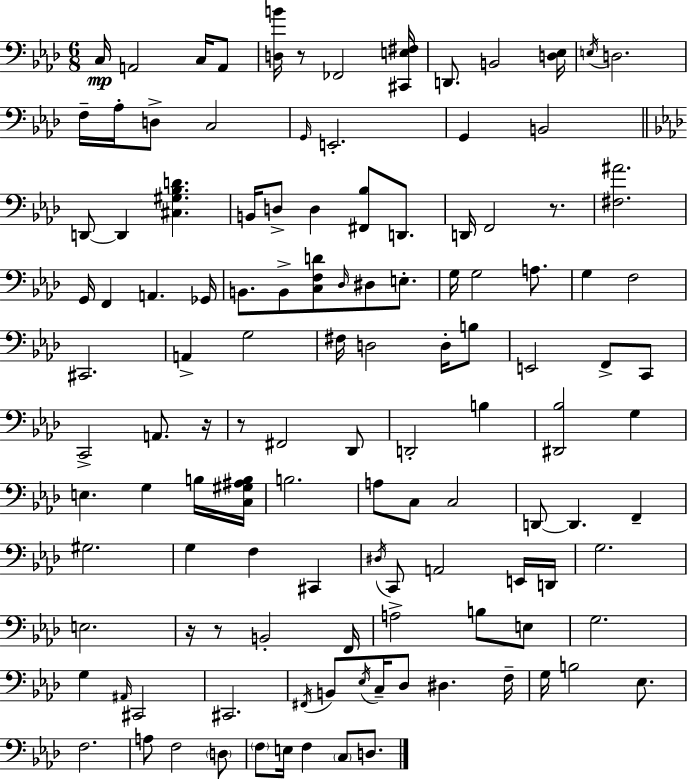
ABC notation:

X:1
T:
M:6/8
L:1/8
K:Fm clef=bass
!mp!C,/2 =A,,4 C,/2 =A,, | [=D,=B]/2 z _F,,4 [^C,,=E,^F,]/2 | =D,,3/2 =B,,4 [=D,E,]/2 | {/=E,/2} =D,6 |
!tenuto!F,/2 .A,/2 !accent!=D, C,4 | {G,,/2} .=E,,6 | G,,2 =B,,4 ||
K:Fm clef=bass
=D,,- =D,,2 [^C,^G,B,=D]3 | =B,,/2 !accent!=D, =D,2 [^F,,_B,] =D,,3/2 | =D,,/2 F,,4 z3/2 | [^F,^A]6 |
G,,/2 F,,2 =A,,3 _G,,/2 | =B,,3/2 !accent!=B,, [C,F,=D] {_D,/2} ^D, .=E,3/2 | G,/2 G,4 =A,3/2 | G,2 F,4 |
^C,,6 | !accent!=A,,2 G,4 | ^F,/2 =D,4 .=D,/2 =B, | =E,,4 !accent!F,, C,, |
!accent!C,,4 =A,,3/2 z/2 | z ^F,,4 D,, | .=D,,4 =B,2 | [^D,,B,]4 G,2 |
=E,3 G,2 =B,/2 [C,^G,^A,=B,]/2 | =B,6 | =A, C, C,4 | =D,,- =D,,3 !tenuto!F,,2 |
^G,6 | G,2 F,2 ^C,,2 | {/^D,/2} C,, =A,,4 =E,,/2 =D,,/2 | G,6 |
=E,6 | z/2 z .=B,,4 F,,/2 | !accent!=A,4 =B, =E, | G,6 |
G,2 {^A,,/2} ^C,,4 | ^C,,6 | {/^F,,/2} =B,, {/E,/2} !tenuto!C,/2 D, ^D,3 !tenuto!=F,/2 | G,/2 =B,4 E,3/2 |
F,6 | =A, F,4 =D, | F, =E,/2 F,2 C, =D,3/2 |]